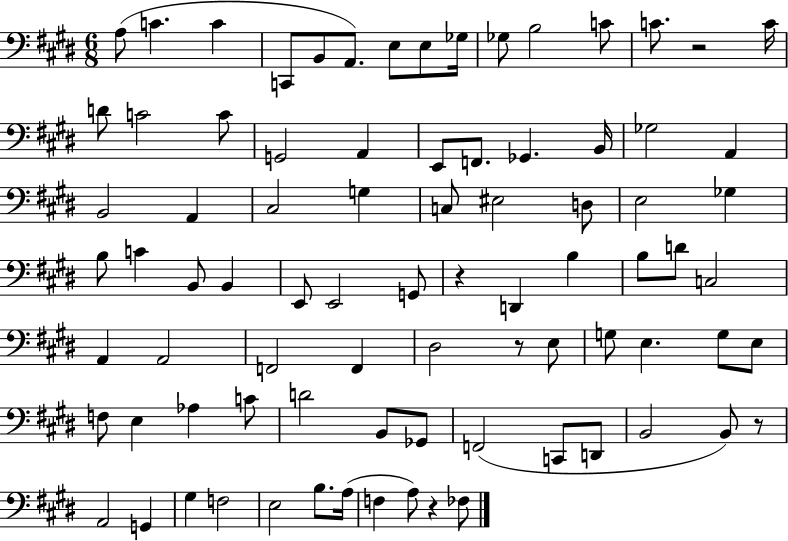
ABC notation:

X:1
T:
M:6/8
L:1/8
K:E clef=bass
(A, =C3 =C2 | =C,, B,, A,,3/2) E, E, _G,/2 | _G, B,4 =C | =C3/2 z4 =C/2 |
=D =C4 =C | =G,,4 A,,2 | E,, =F,,3/2 _G,,3 B,,/2 | _G,4 A,,2 |
B,,4 A,,2 | C,4 =G,2 | =C, ^E,4 =D, | E,4 _G,2 |
B, =C2 B,, B,,2 | E,, E,,4 =G,, | z2 =D,,2 B,2 | B, =D =C,4 |
A,,2 A,,4 | =F,,4 =F,,2 | D,4 z E, | =G, E,3 =G, E, |
=F, E,2 _A,2 =C | =D4 B,, _G,, | (=F,,4 =C,, =D,, | B,,4 B,,) z |
A,,4 =G,,2 | G,2 =F,4 | E,4 B,3/2 (A,/2 | =F,2 A,) z2 _F, |]